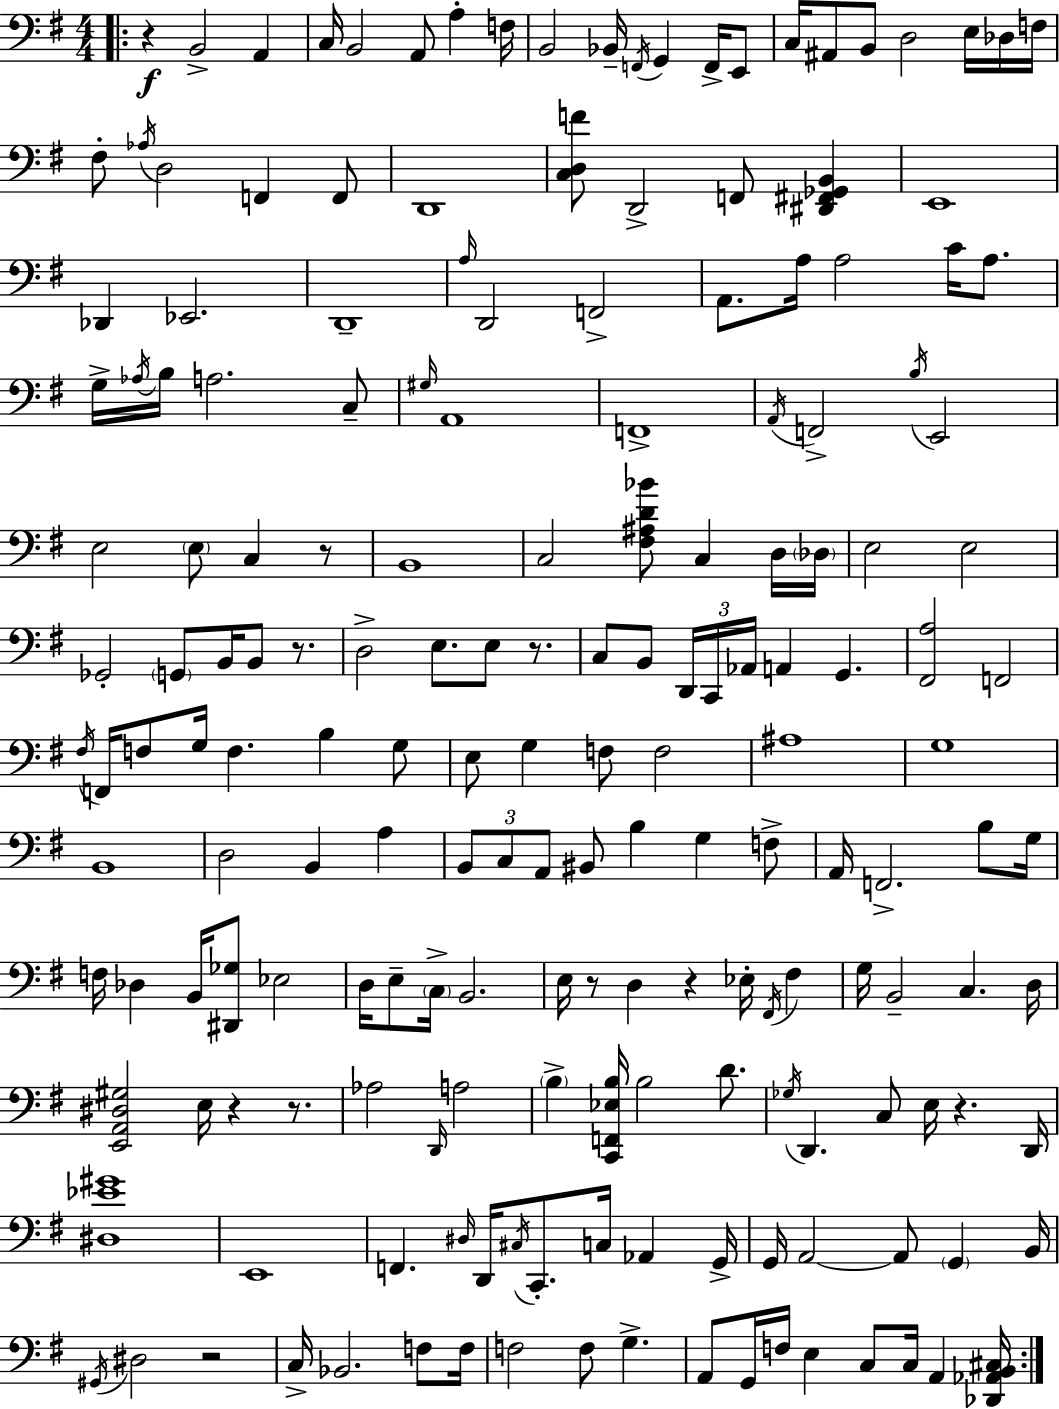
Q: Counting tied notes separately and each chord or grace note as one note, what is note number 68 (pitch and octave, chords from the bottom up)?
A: B2